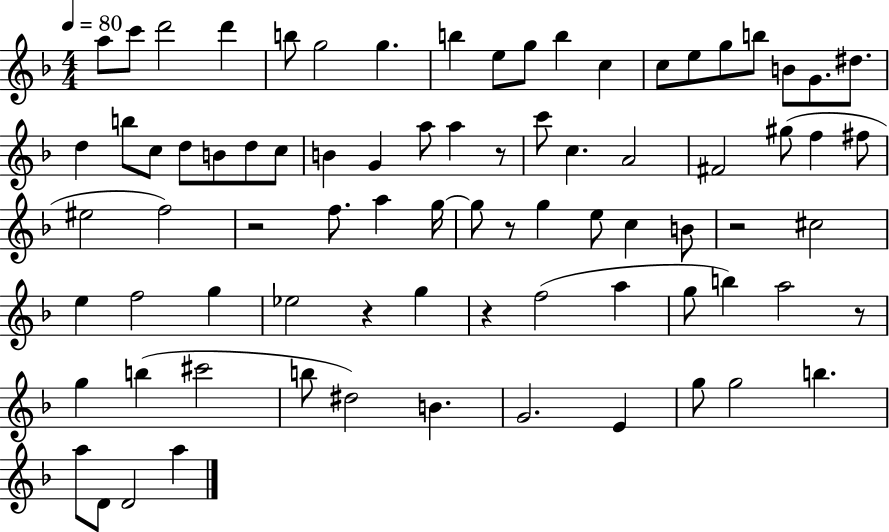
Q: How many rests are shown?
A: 7